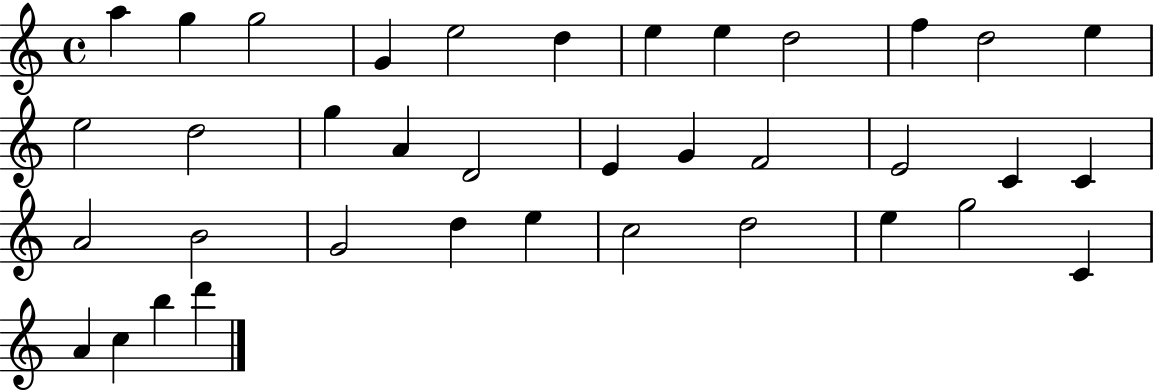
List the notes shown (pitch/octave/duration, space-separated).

A5/q G5/q G5/h G4/q E5/h D5/q E5/q E5/q D5/h F5/q D5/h E5/q E5/h D5/h G5/q A4/q D4/h E4/q G4/q F4/h E4/h C4/q C4/q A4/h B4/h G4/h D5/q E5/q C5/h D5/h E5/q G5/h C4/q A4/q C5/q B5/q D6/q